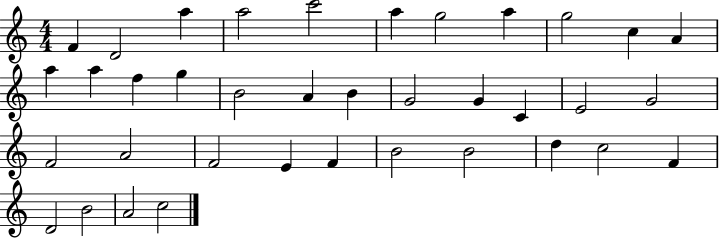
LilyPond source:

{
  \clef treble
  \numericTimeSignature
  \time 4/4
  \key c \major
  f'4 d'2 a''4 | a''2 c'''2 | a''4 g''2 a''4 | g''2 c''4 a'4 | \break a''4 a''4 f''4 g''4 | b'2 a'4 b'4 | g'2 g'4 c'4 | e'2 g'2 | \break f'2 a'2 | f'2 e'4 f'4 | b'2 b'2 | d''4 c''2 f'4 | \break d'2 b'2 | a'2 c''2 | \bar "|."
}